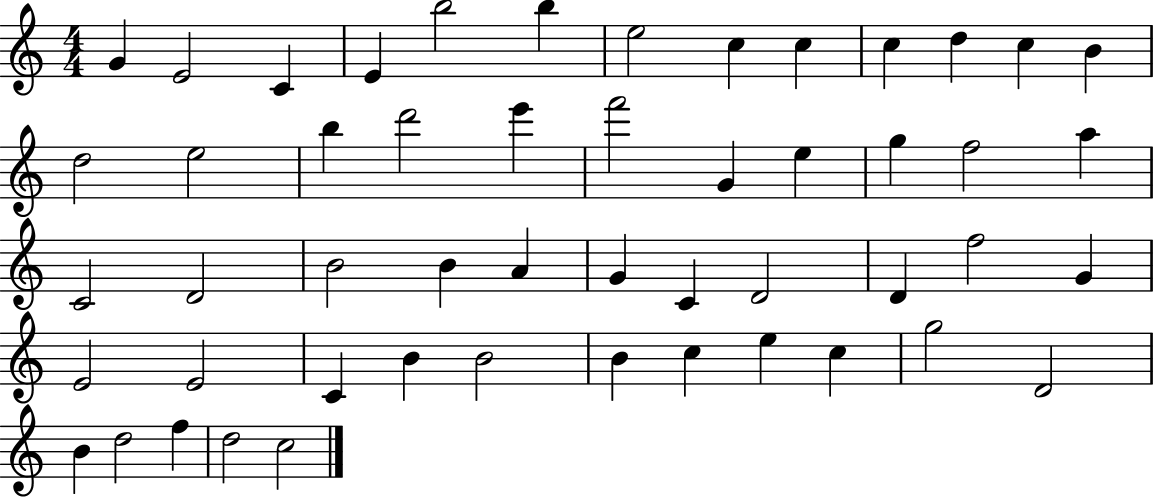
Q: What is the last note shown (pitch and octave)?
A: C5